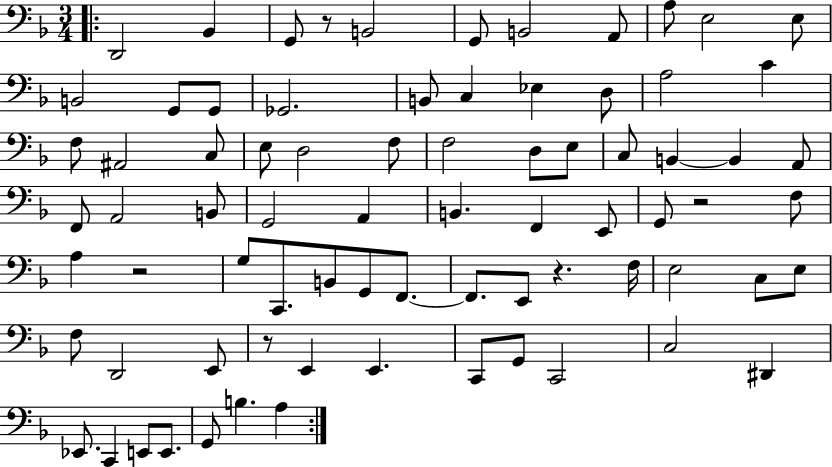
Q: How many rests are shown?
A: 5